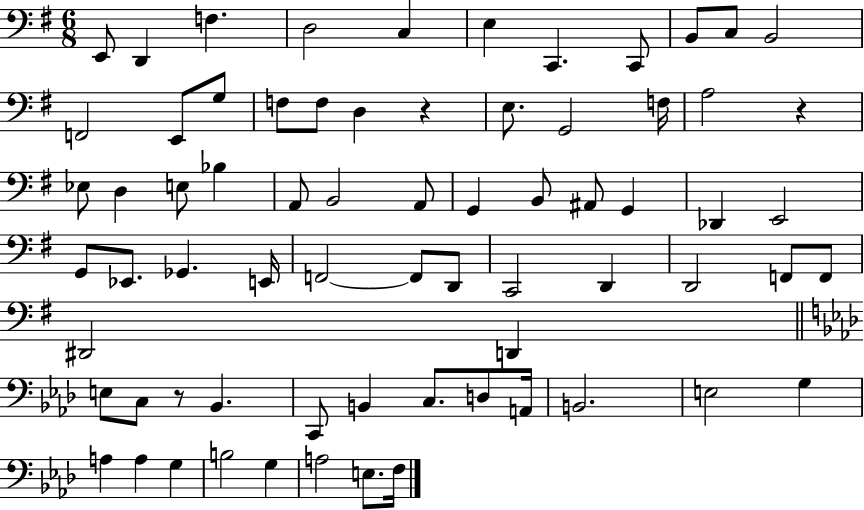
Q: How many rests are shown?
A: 3